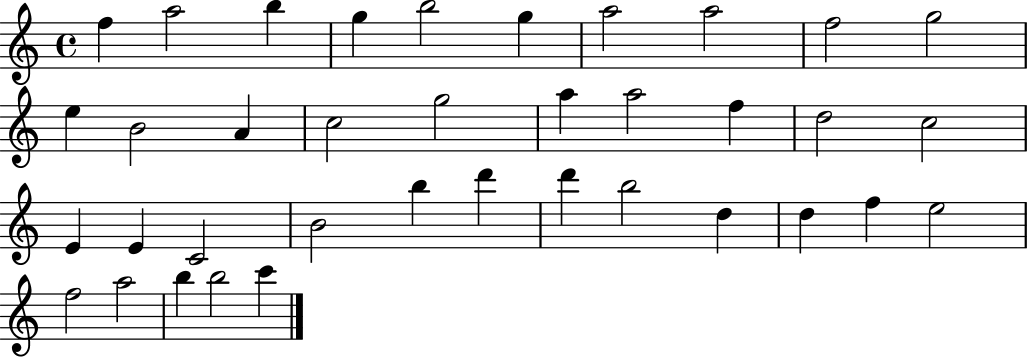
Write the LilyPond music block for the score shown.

{
  \clef treble
  \time 4/4
  \defaultTimeSignature
  \key c \major
  f''4 a''2 b''4 | g''4 b''2 g''4 | a''2 a''2 | f''2 g''2 | \break e''4 b'2 a'4 | c''2 g''2 | a''4 a''2 f''4 | d''2 c''2 | \break e'4 e'4 c'2 | b'2 b''4 d'''4 | d'''4 b''2 d''4 | d''4 f''4 e''2 | \break f''2 a''2 | b''4 b''2 c'''4 | \bar "|."
}